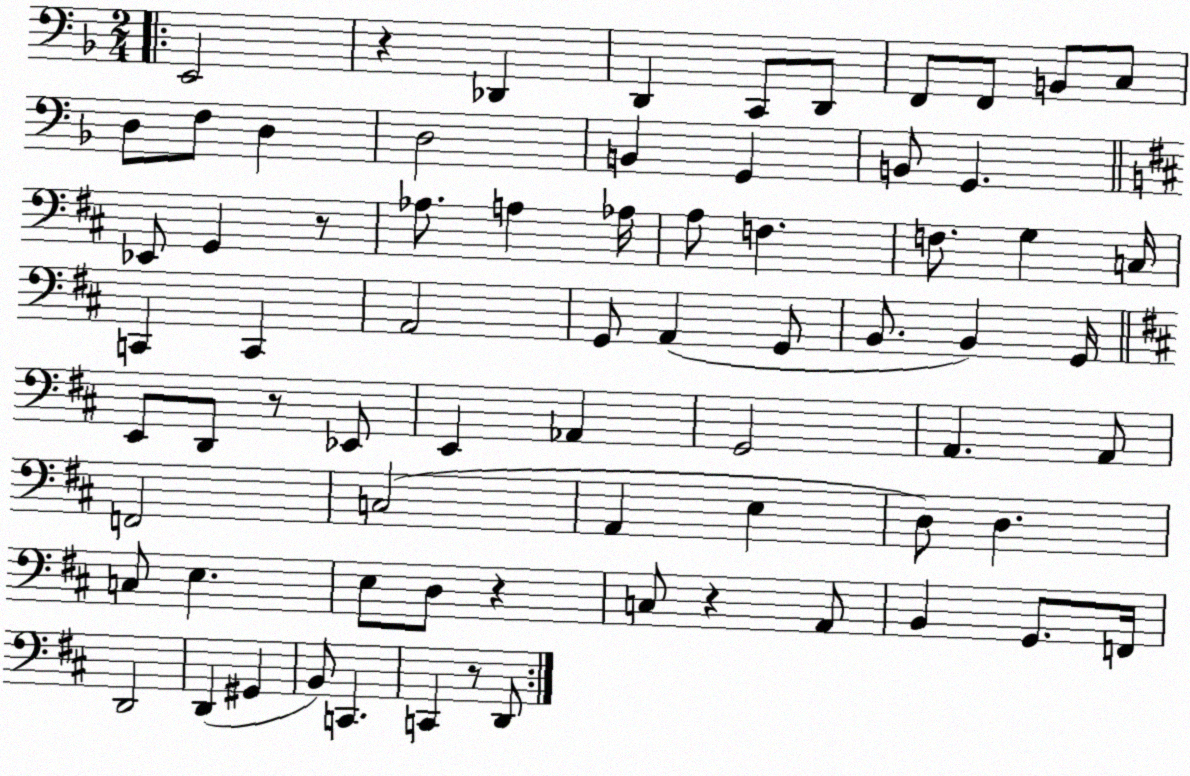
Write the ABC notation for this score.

X:1
T:
M:2/4
L:1/8
K:F clef=bass
|: E,,4 | z2 _D,,2 | D,,2 C,, D,, | F,, F,, =B,, C, |
D, F, D,2 | D,4 | =B,,2 G,,2 | =B,, G,,3 ||
K:Bm clef=bass
_E,, G,,2 z | _A,3/2 =A,2 _A,/2 | A, =F,3 | =F,3/2 G,2 =C,/2 |
=C,,2 =C,,2 | A,,4 | G,, (A,,2 G,, | B,,3/2 B,,2) G,,/2 ||
K:D clef=bass
E,, D,, z _E,, | E,,2 _A,,2 | G,,4 | A,,3 A,, |
=F,,4 | (=C,4 | A,,2 E,2 | D,) D,3 |
=C, E,3 | E, D, z2 | =C, z2 A,, | B,,2 G,,3/2 =F,,/2 |
D,,4 | (D,,2 ^G,,2 | B,,) =C,,3 | =C,,2 z D,, :|